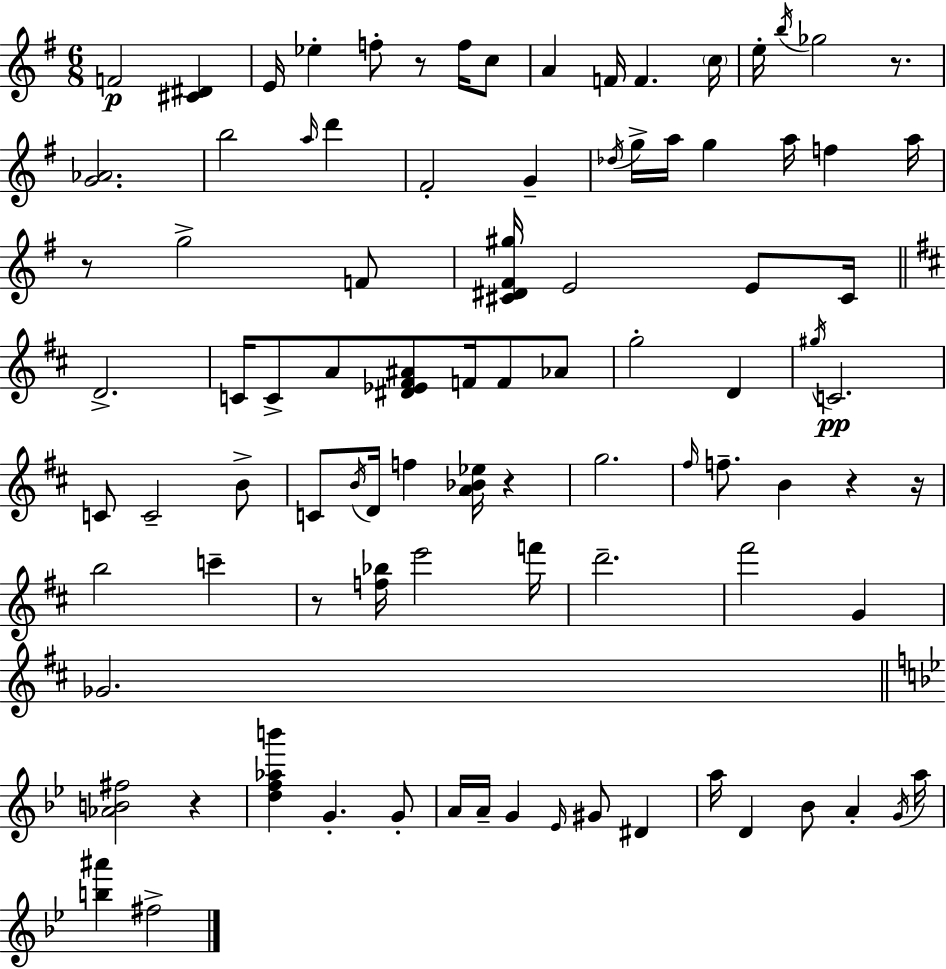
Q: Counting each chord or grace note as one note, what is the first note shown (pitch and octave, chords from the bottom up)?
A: F4